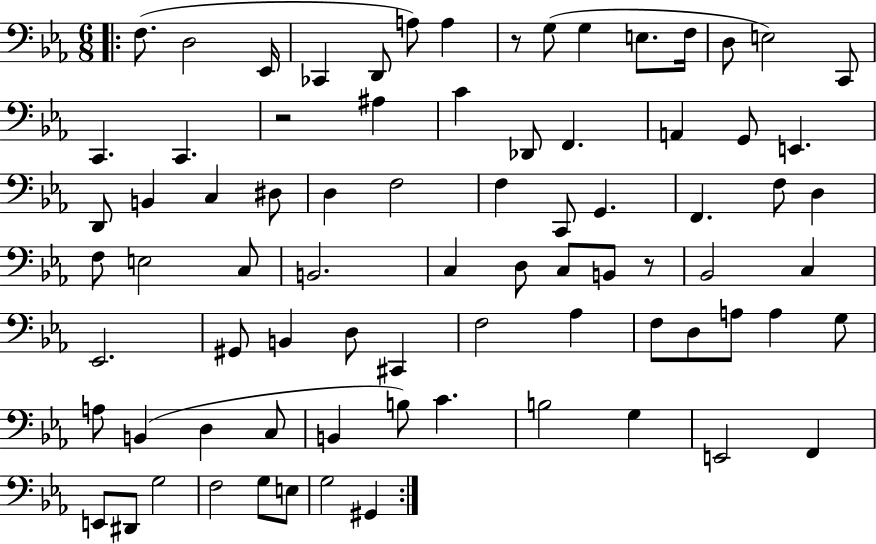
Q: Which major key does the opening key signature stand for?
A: Eb major